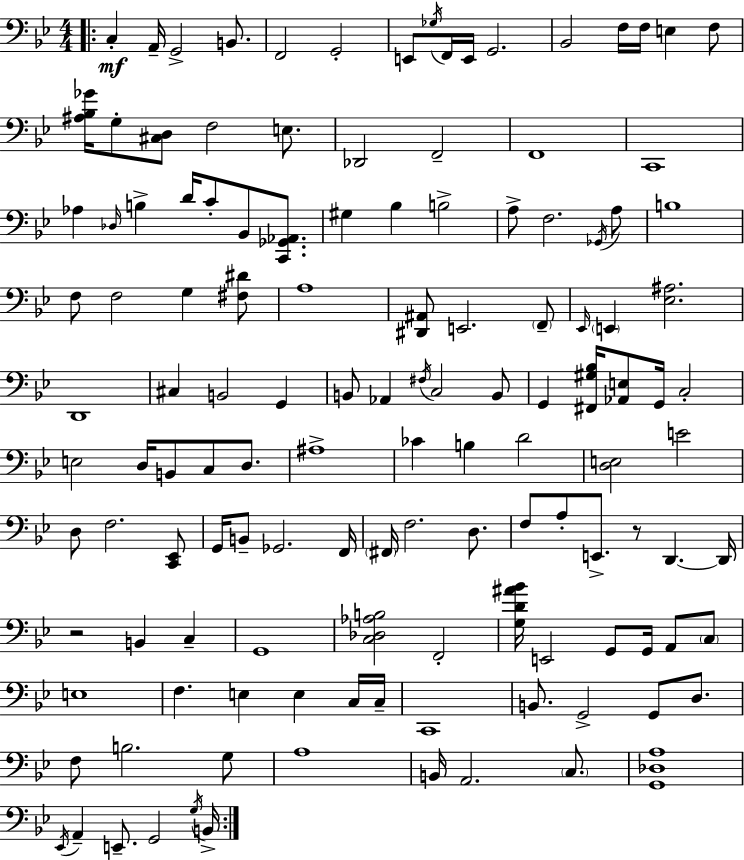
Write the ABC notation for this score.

X:1
T:
M:4/4
L:1/8
K:Gm clef=bass
|: !mf!.C,2 !tenuto!A,,/2 !accent!G,,4 =B,,3/2 | F,,4 .G,,4 | =E,, {/_G,/2} F,,/2 =E,,/2 =G,,6 | B,,4 F,/2 F,/2 =E,2 F, |
[^A,B,_G]/2 .=G, [^C,D,] F,4 =E,3/2 | _D,,4 !tenuto!F,,4 | F,,8 | C,,8 |
_A,2 {_D,/2} !accent!=B,2 =D/2 .C _B,, [C,,_G,,_A,,]3/2 | ^G,2 B,2 !accent!=B,4 | !accent!A, F,6 {/_G,,/2} A, | =B,8 |
F, F,4 G,2 [^F,^D] | A,8 | [^D,,^A,,] =E,,6 !tenuto!F,, | {E,,/2} =E,,2 [_E,^A,]6 |
D,,8 | ^C,2 =B,,4 G,,2 | =B,, _A,,2 {/^F,/2} C,4 =B,, | G,,2 [^F,,^G,B,]/2 [_A,,=E,] =G,,/2 .C,4 |
=E,4 D,/2 =B,, C, D,3/2 | !accent!^A,8 | _C2 =B,2 D4 | [D,=E,]4 =E4 |
D, F,6 [C,,E,,] | G,,/2 !tenuto!=B,, _G,,6 F,,/2 | ^F,,/2 =F,6 D,3/2 | F, .A, !accent!=E,,3/2 z D,,3- D,,/2 |
z4 =B,,2 !tenuto!C,2 | G,,8 | [C,_D,_A,=B,]4 .F,,4 | [G,D^AB]/2 =E,,4 G,, G,,/2 =A,, C, |
=E,8 | F,3 =E,2 =E,2 C,/2 !tenuto!C,/2 | C,,8 | =B,,3/2 !accent!G,,4 G,, D,3/2 |
F, =B,6 G, | A,8 | =B,,/2 A,,6 C,3/2 | [G,,_D,A,]8 |
{/E,,/2} !tenuto!A,,2 !tenuto!=E,,3/2 G,,4 {/G,/2} !accent!=B,,/2 :|